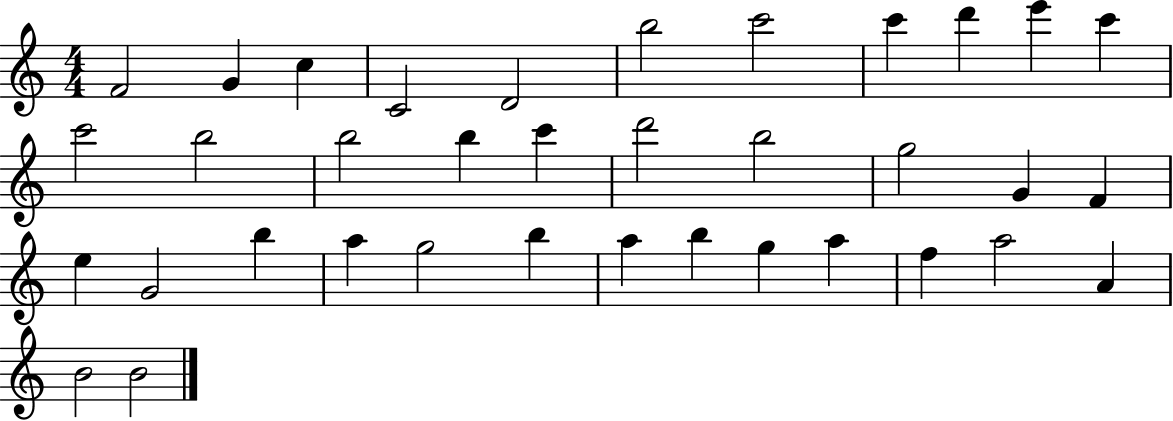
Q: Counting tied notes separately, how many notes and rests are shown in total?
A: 36